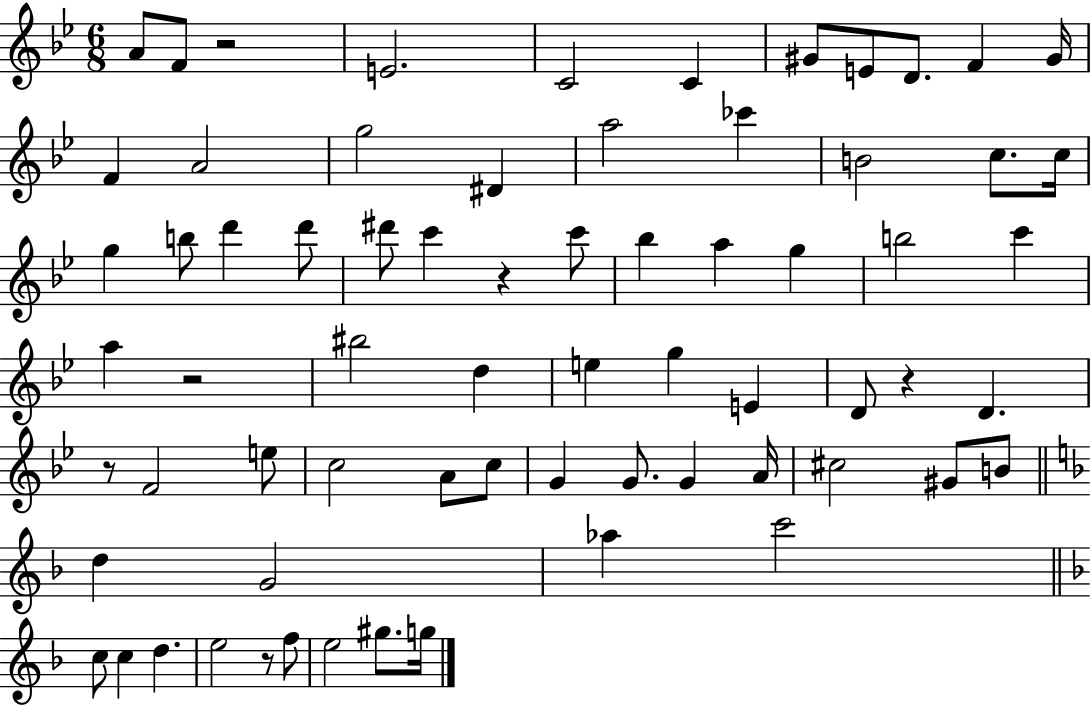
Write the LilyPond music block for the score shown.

{
  \clef treble
  \numericTimeSignature
  \time 6/8
  \key bes \major
  a'8 f'8 r2 | e'2. | c'2 c'4 | gis'8 e'8 d'8. f'4 gis'16 | \break f'4 a'2 | g''2 dis'4 | a''2 ces'''4 | b'2 c''8. c''16 | \break g''4 b''8 d'''4 d'''8 | dis'''8 c'''4 r4 c'''8 | bes''4 a''4 g''4 | b''2 c'''4 | \break a''4 r2 | bis''2 d''4 | e''4 g''4 e'4 | d'8 r4 d'4. | \break r8 f'2 e''8 | c''2 a'8 c''8 | g'4 g'8. g'4 a'16 | cis''2 gis'8 b'8 | \break \bar "||" \break \key f \major d''4 g'2 | aes''4 c'''2 | \bar "||" \break \key d \minor c''8 c''4 d''4. | e''2 r8 f''8 | e''2 gis''8. g''16 | \bar "|."
}